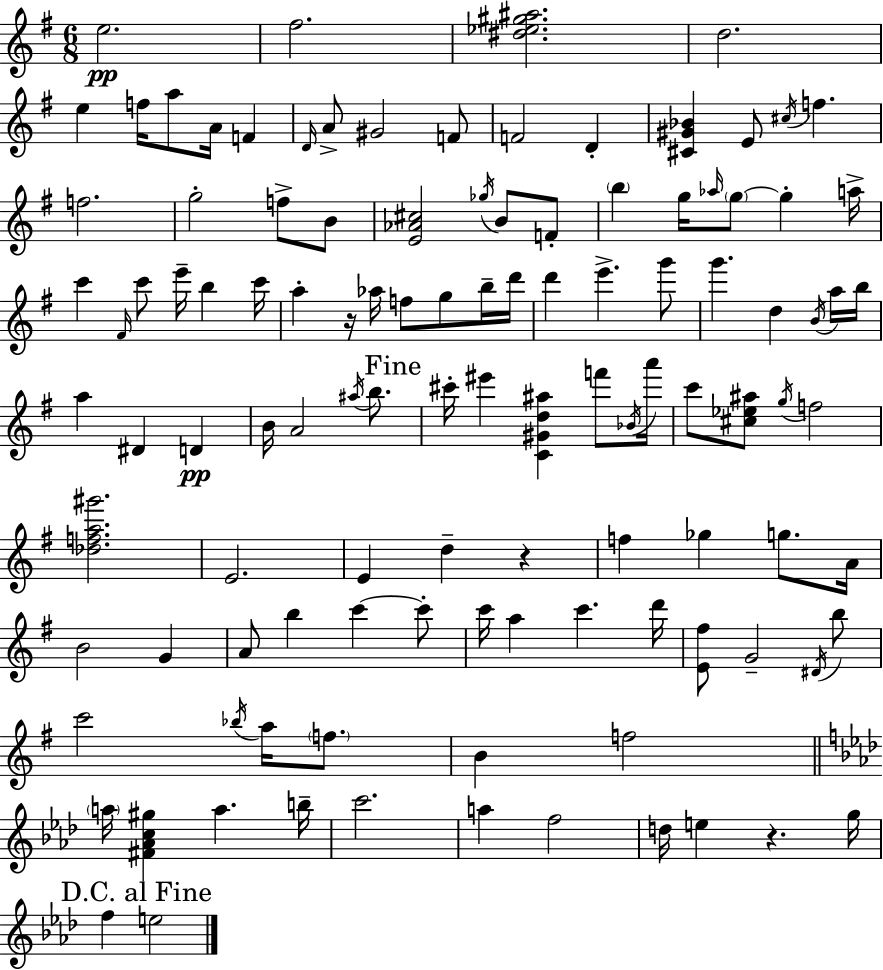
E5/h. F#5/h. [D#5,Eb5,G#5,A#5]/h. D5/h. E5/q F5/s A5/e A4/s F4/q {D4/s} A4/e G#4/h F4/e F4/h D4/q [C#4,G#4,Bb4]/q E4/e {C#5/s} F5/q. F5/h. G5/h F5/e B4/e [E4,Ab4,C#5]/h {Gb5/s} B4/e F4/e B5/q G5/s {Ab5/s} G5/e G5/q A5/s C6/q {F#4/s} C6/e E6/s B5/q C6/s A5/q R/s Ab5/s F5/e G5/e B5/s D6/s D6/q E6/q. G6/e G6/q. D5/q {B4/s} A5/s B5/s A5/q D#4/q D4/q B4/s A4/h {A#5/s} B5/e. C#6/s E#6/q [C4,G#4,D5,A#5]/q F6/e {Bb4/s} A6/s C6/e [C#5,Eb5,A#5]/e {G5/s} F5/h [Db5,F5,A5,G#6]/h. E4/h. E4/q D5/q R/q F5/q Gb5/q G5/e. A4/s B4/h G4/q A4/e B5/q C6/q C6/e C6/s A5/q C6/q. D6/s [E4,F#5]/e G4/h {D#4/s} B5/e C6/h {Bb5/s} A5/s F5/e. B4/q F5/h A5/s [F#4,Ab4,C5,G#5]/q A5/q. B5/s C6/h. A5/q F5/h D5/s E5/q R/q. G5/s F5/q E5/h